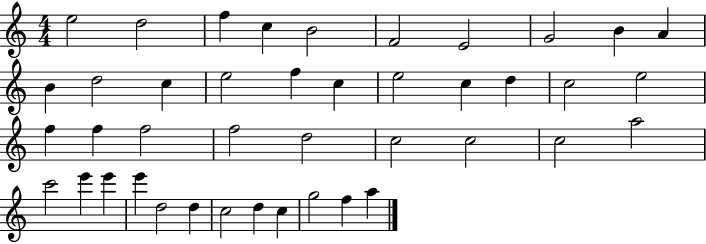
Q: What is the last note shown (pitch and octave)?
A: A5